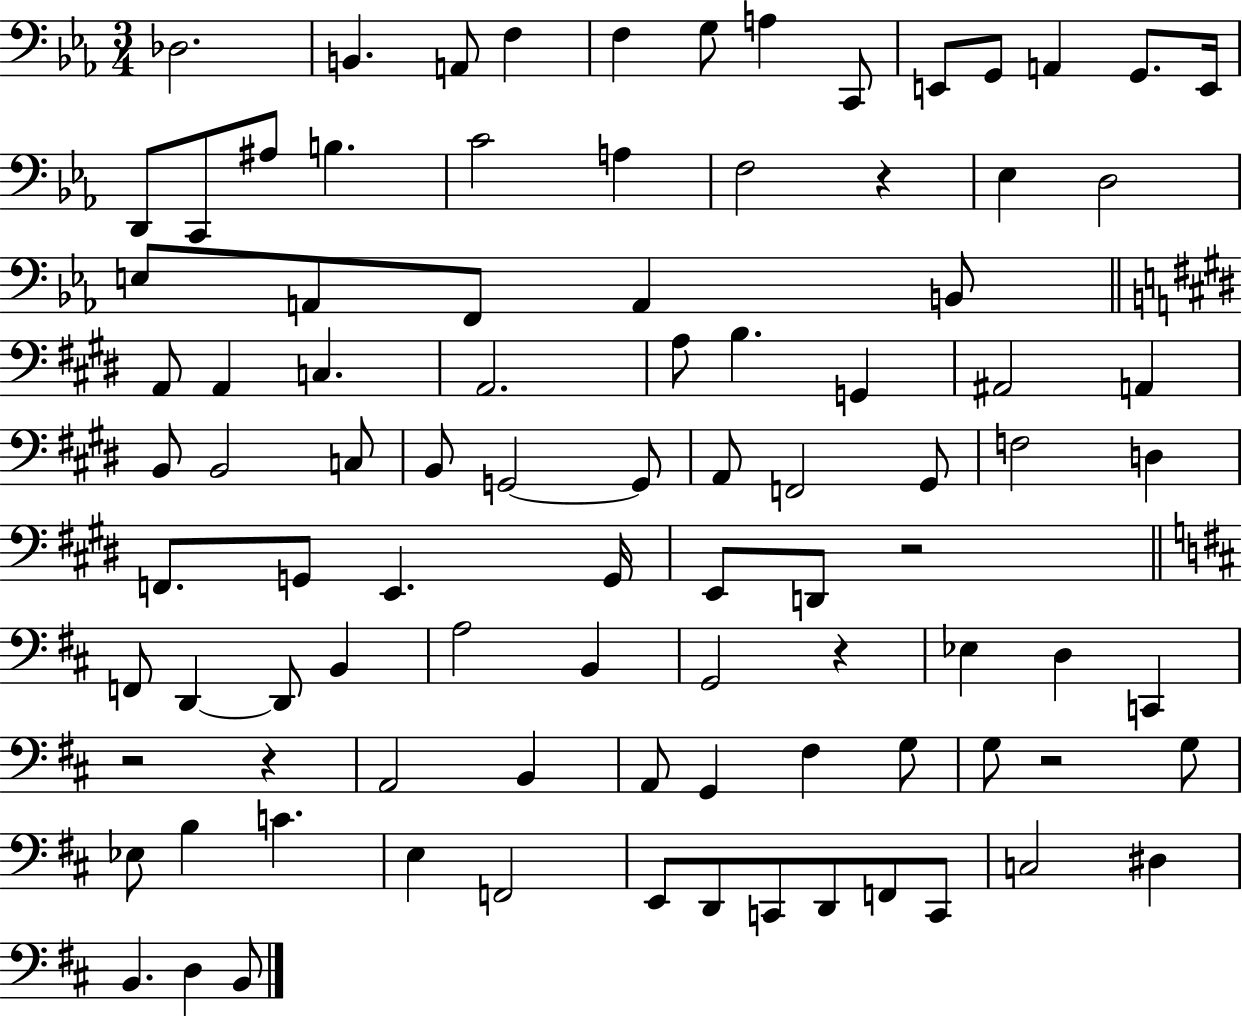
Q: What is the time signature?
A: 3/4